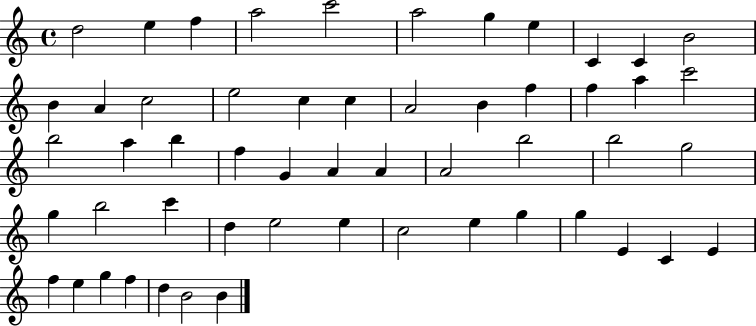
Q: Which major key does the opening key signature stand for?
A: C major